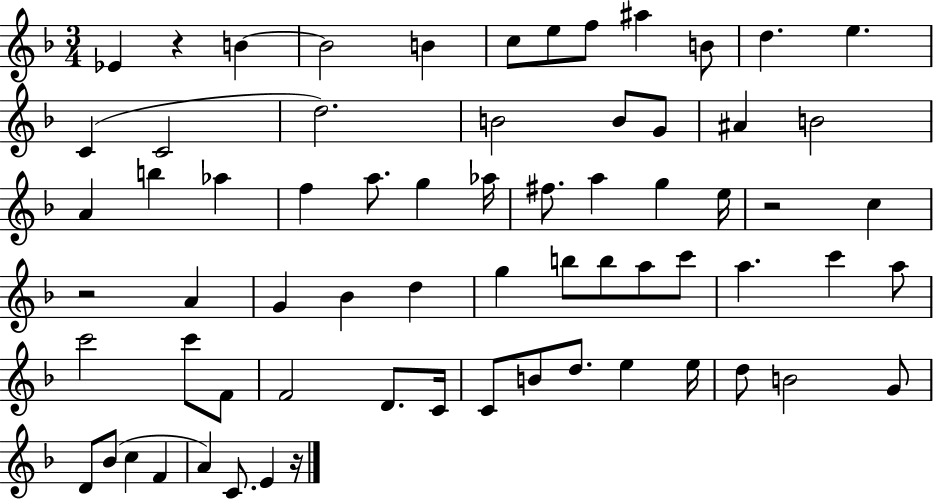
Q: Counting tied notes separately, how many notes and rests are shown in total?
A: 68